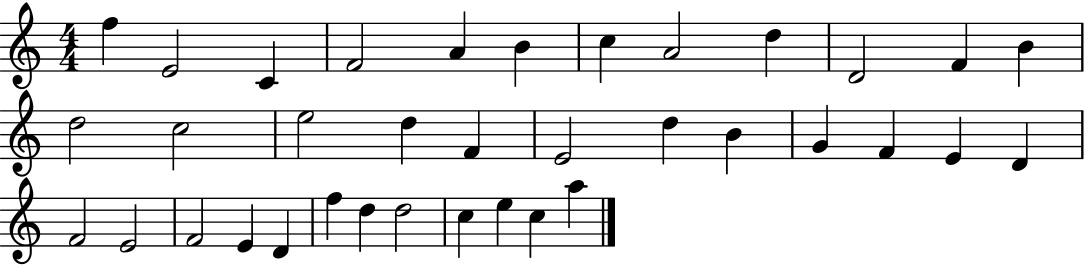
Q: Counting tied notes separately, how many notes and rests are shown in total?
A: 36